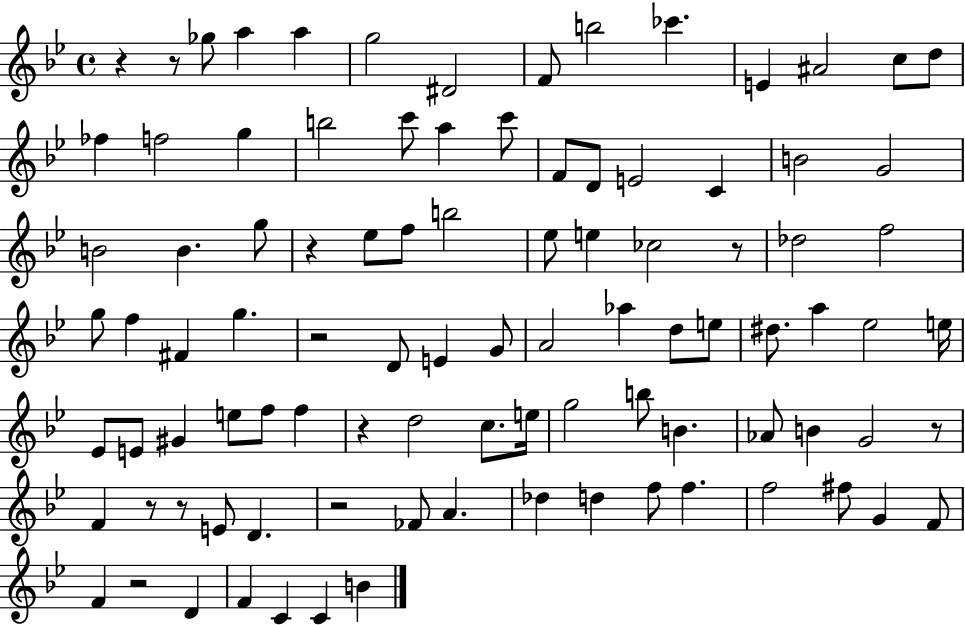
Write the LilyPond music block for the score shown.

{
  \clef treble
  \time 4/4
  \defaultTimeSignature
  \key bes \major
  r4 r8 ges''8 a''4 a''4 | g''2 dis'2 | f'8 b''2 ces'''4. | e'4 ais'2 c''8 d''8 | \break fes''4 f''2 g''4 | b''2 c'''8 a''4 c'''8 | f'8 d'8 e'2 c'4 | b'2 g'2 | \break b'2 b'4. g''8 | r4 ees''8 f''8 b''2 | ees''8 e''4 ces''2 r8 | des''2 f''2 | \break g''8 f''4 fis'4 g''4. | r2 d'8 e'4 g'8 | a'2 aes''4 d''8 e''8 | dis''8. a''4 ees''2 e''16 | \break ees'8 e'8 gis'4 e''8 f''8 f''4 | r4 d''2 c''8. e''16 | g''2 b''8 b'4. | aes'8 b'4 g'2 r8 | \break f'4 r8 r8 e'8 d'4. | r2 fes'8 a'4. | des''4 d''4 f''8 f''4. | f''2 fis''8 g'4 f'8 | \break f'4 r2 d'4 | f'4 c'4 c'4 b'4 | \bar "|."
}